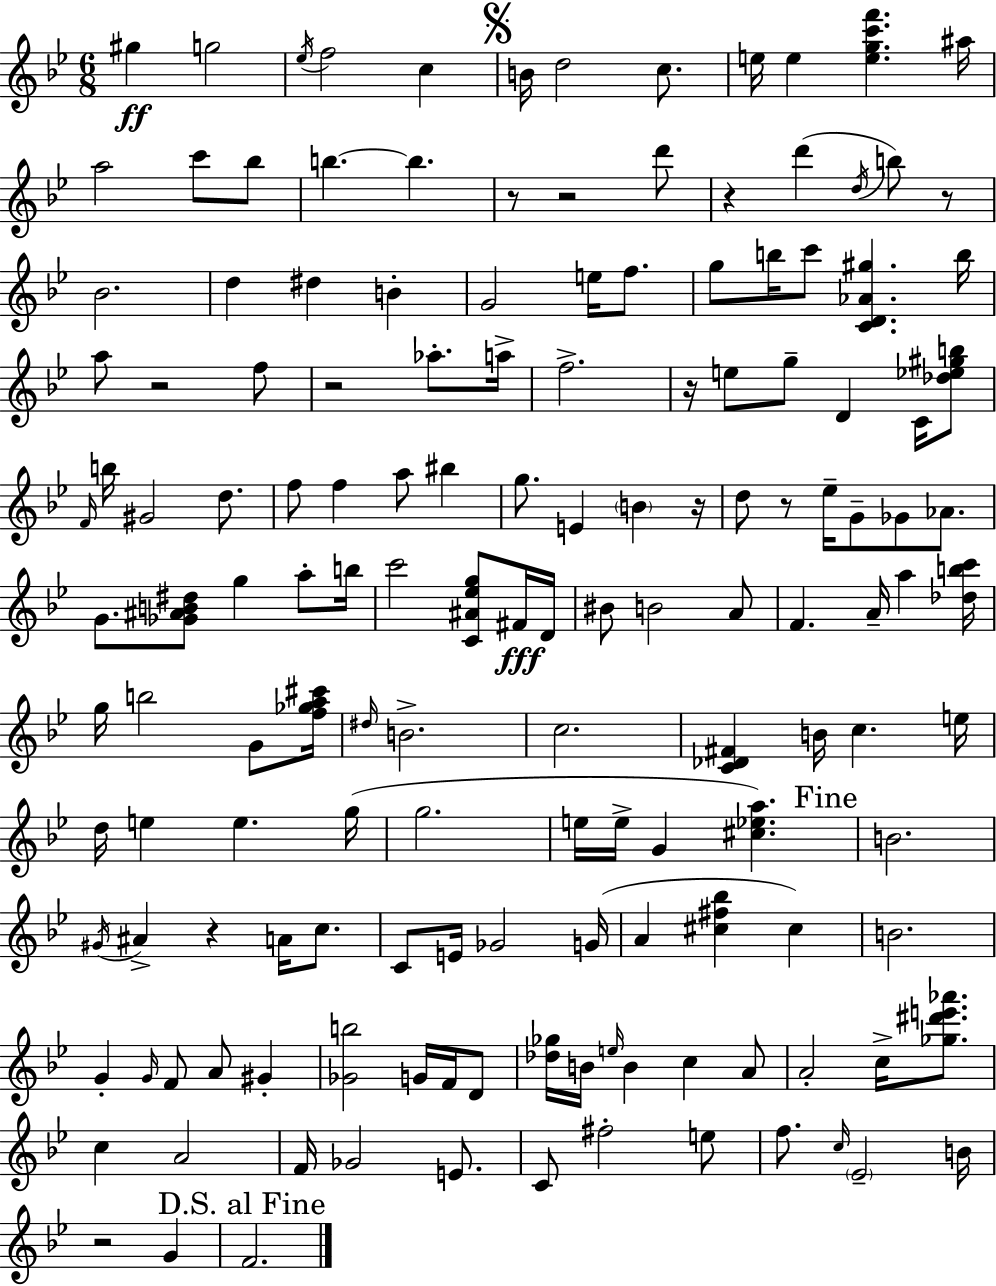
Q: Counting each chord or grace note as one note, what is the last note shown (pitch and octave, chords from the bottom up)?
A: F4